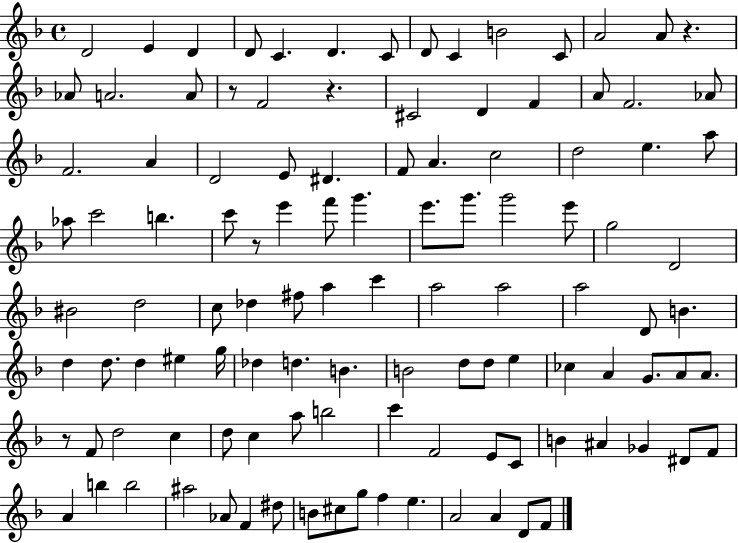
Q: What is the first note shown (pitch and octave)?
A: D4